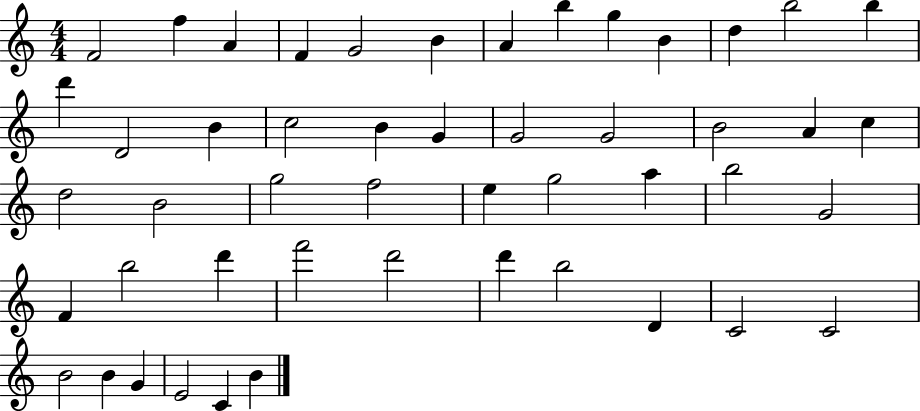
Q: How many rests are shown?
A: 0